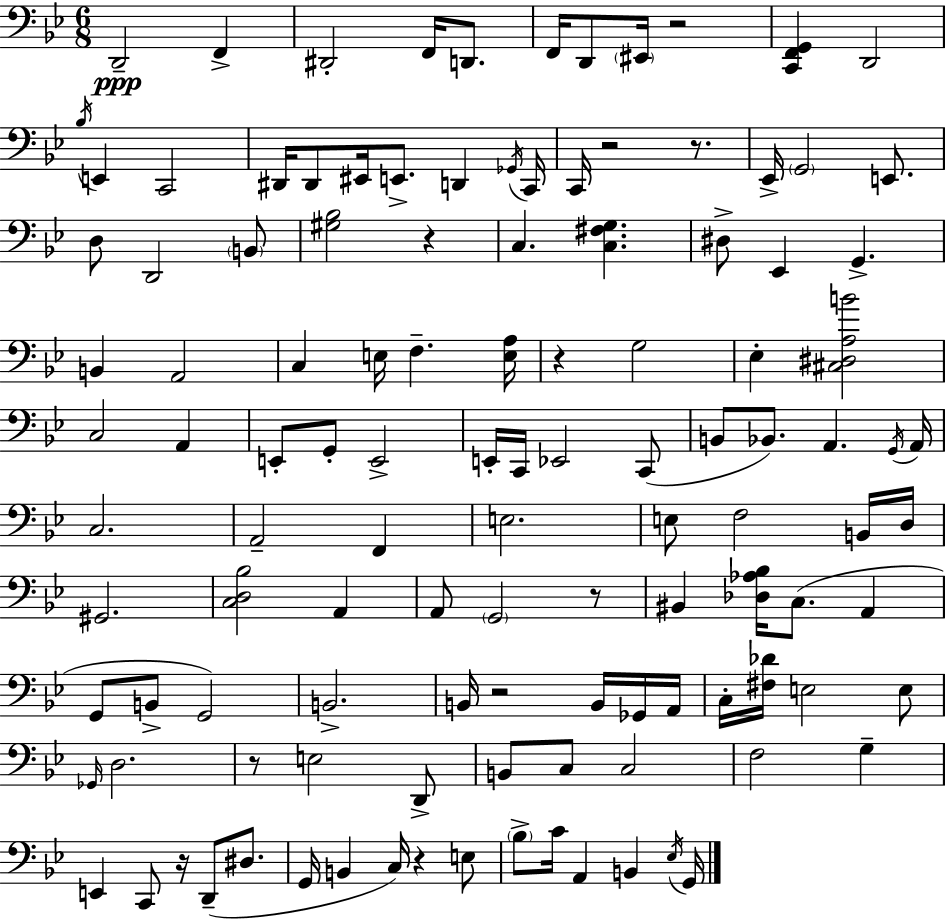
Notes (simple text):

D2/h F2/q D#2/h F2/s D2/e. F2/s D2/e E#2/s R/h [C2,F2,G2]/q D2/h {Bb3/s} E2/q C2/h D#2/s D#2/e E#2/s E2/e. D2/q {Gb2/s} C2/s C2/s R/h R/e. Eb2/s G2/h E2/e. D3/e D2/h B2/e [G#3,Bb3]/h R/q C3/q. [C3,F#3,G3]/q. D#3/e Eb2/q G2/q. B2/q A2/h C3/q E3/s F3/q. [E3,A3]/s R/q G3/h Eb3/q [C#3,D#3,A3,B4]/h C3/h A2/q E2/e G2/e E2/h E2/s C2/s Eb2/h C2/e B2/e Bb2/e. A2/q. {G2/s} A2/s C3/h. A2/h F2/q E3/h. E3/e F3/h B2/s D3/s G#2/h. [C3,D3,Bb3]/h A2/q A2/e G2/h R/e B#2/q [Db3,Ab3,Bb3]/s C3/e. A2/q G2/e B2/e G2/h B2/h. B2/s R/h B2/s Gb2/s A2/s C3/s [F#3,Db4]/s E3/h E3/e {Gb2/s} D3/h. R/e E3/h D2/e B2/e C3/e C3/h F3/h G3/q E2/q C2/e R/s D2/e D#3/e. G2/s B2/q C3/s R/q E3/e Bb3/e C4/s A2/q B2/q {Eb3/s} G2/s